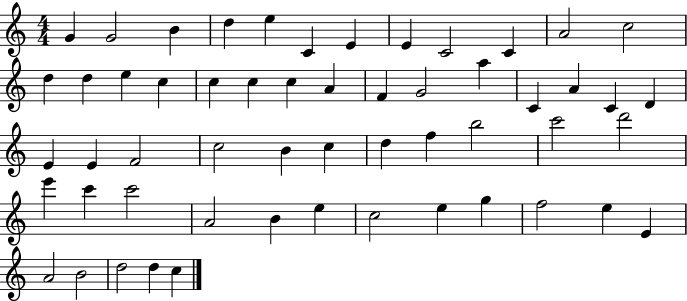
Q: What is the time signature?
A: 4/4